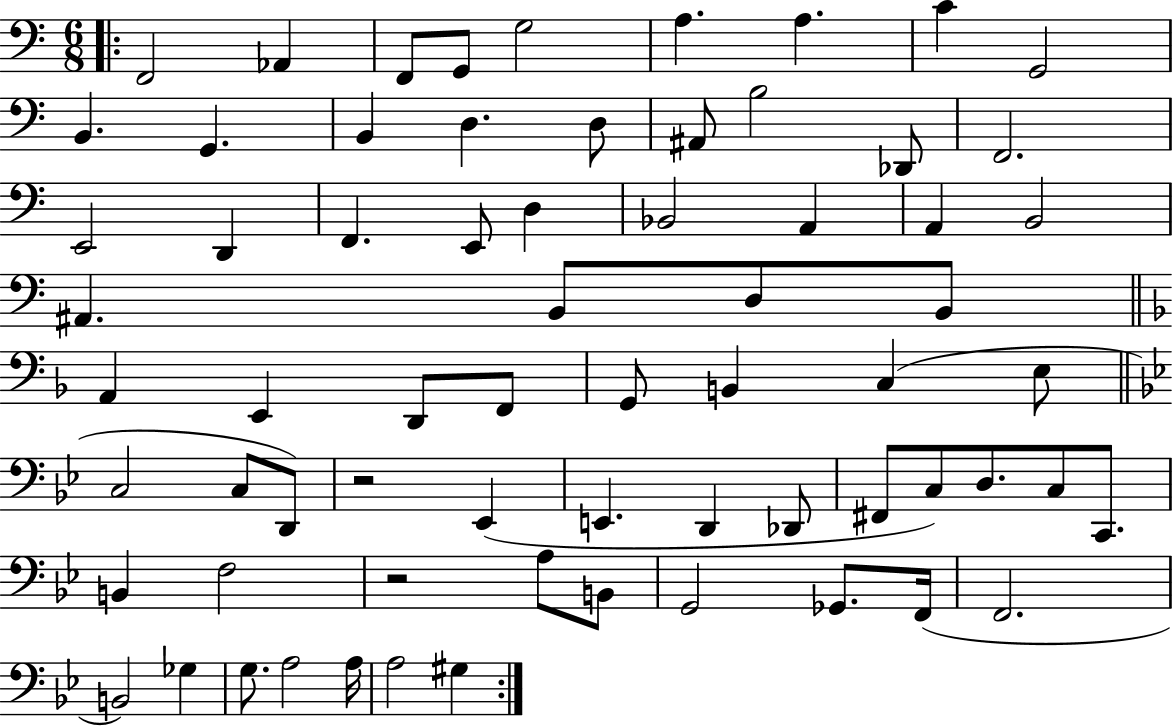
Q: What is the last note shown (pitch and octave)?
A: G#3